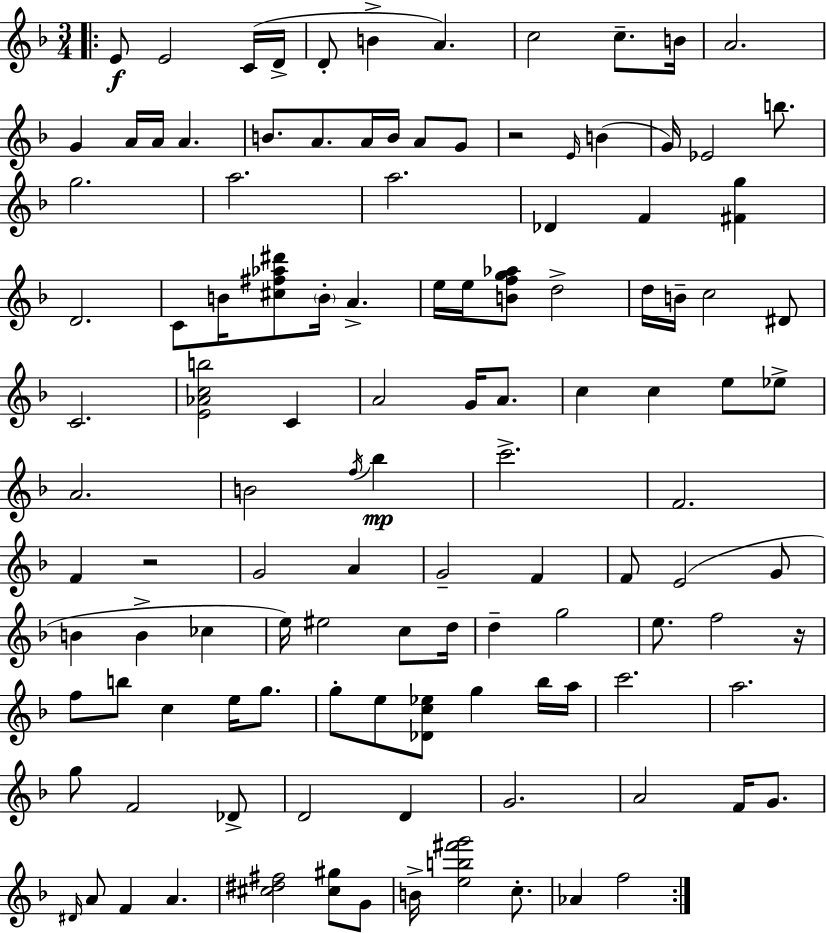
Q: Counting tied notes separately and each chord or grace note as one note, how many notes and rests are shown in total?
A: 118